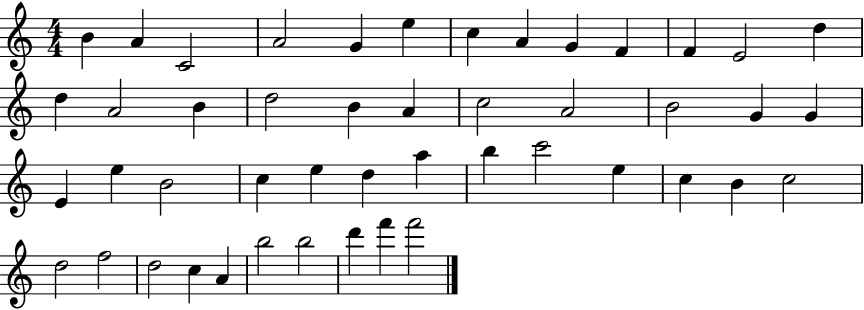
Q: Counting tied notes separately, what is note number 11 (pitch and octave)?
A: F4